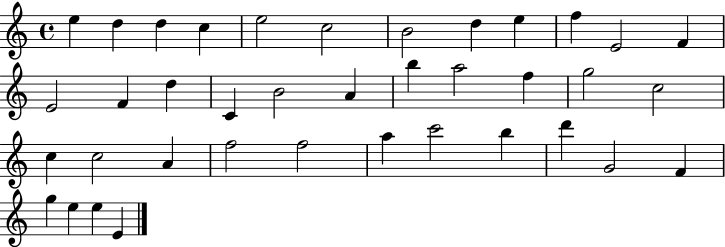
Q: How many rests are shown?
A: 0